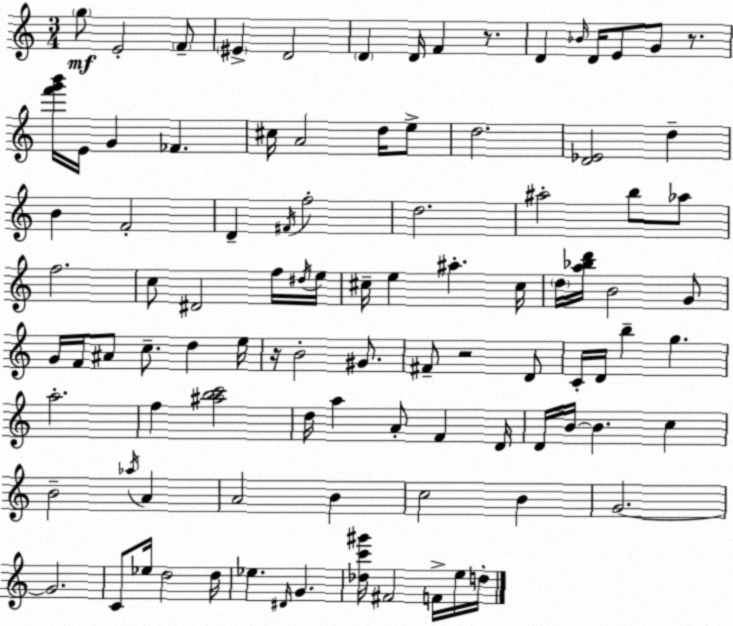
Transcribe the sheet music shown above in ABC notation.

X:1
T:
M:3/4
L:1/8
K:Am
!mf!g .E4 !tenuto!F | !accent!^E2 D4 | D2 D/2 F2 z3/2 | D2 {_B/2} D/2 E G z3/2 |
[f'g'b']/2 E/2 G2 _F3 | ^c/2 A4 d/2 !accent!e | d6 | [D_E]4 !tenuto!d2 |
B2 .F4 | !tenuto!D2 {/^F/2} .=f4 | d6 | .^a4 b _a |
f6 | c ^D4 f/2 {/^d/2} e/2 | !tenuto!^c/2 e2 .^a3 ^c/2 | d/2 [a_bd']/2 =B4 G |
G/2 F/2 ^A !tenuto!c3/2 d2 e/2 | z/2 .B4 ^G3/2 | !tenuto!^F z4 D | .C/2 D/2 !tenuto!b2 g3 |
.a6 | f2 [^abc']4 | d/2 a2 .A F2 D/2 | D/2 B/2- B3 c2 |
!tenuto!B4 {/_a/2} =A2 | A4 B2 | c4 B2 | G6- |
G6 | C _e/2 d4 d/2 | _e3 {^D/2} G3 | [_dc'^g']/2 ^F4 !accent!=F/2 e/2 .=d/2 |]